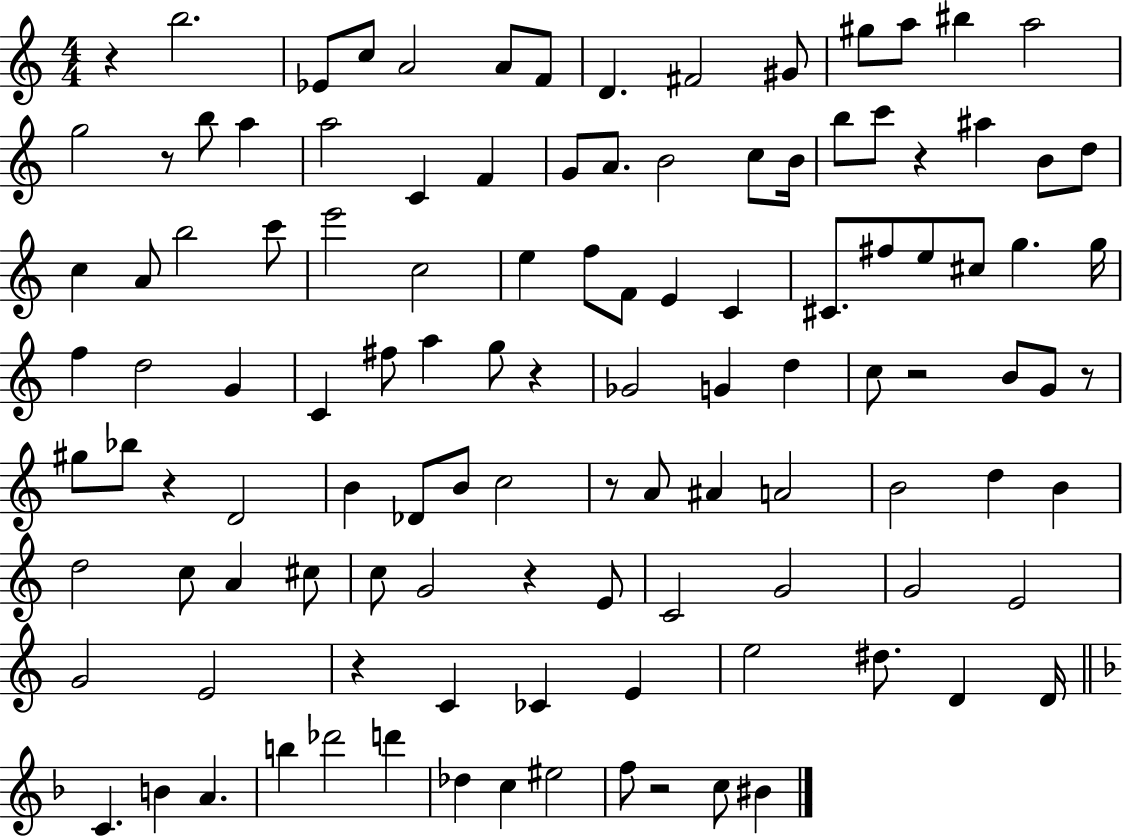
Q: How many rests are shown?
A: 11